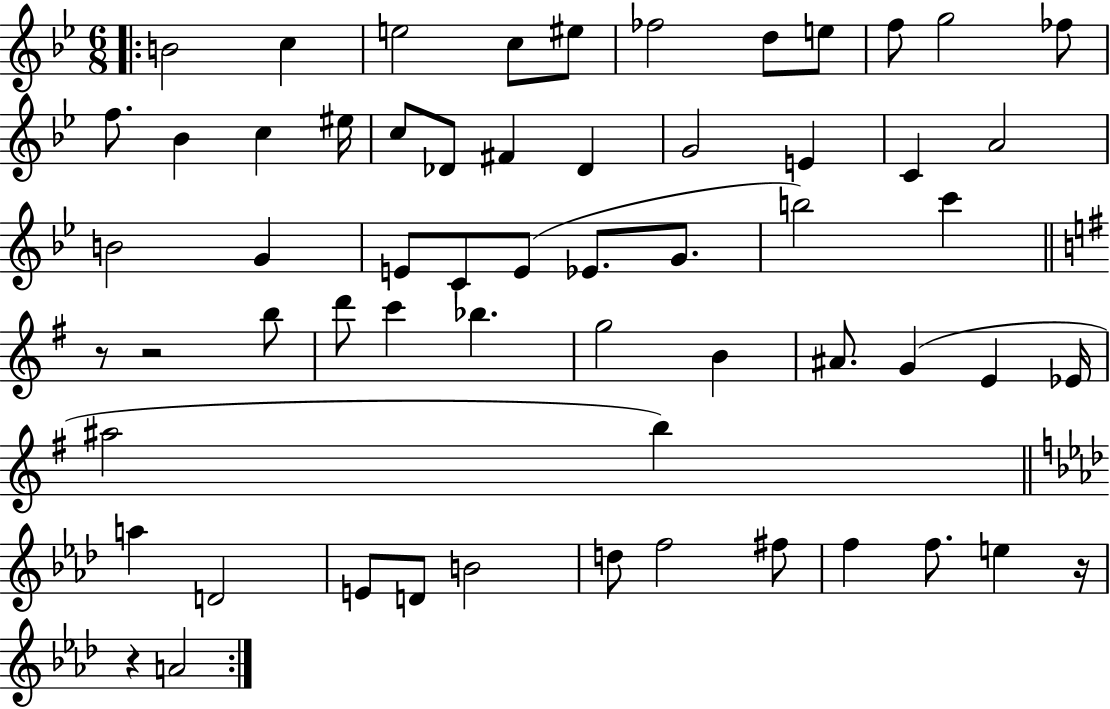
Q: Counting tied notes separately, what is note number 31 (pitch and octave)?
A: B5